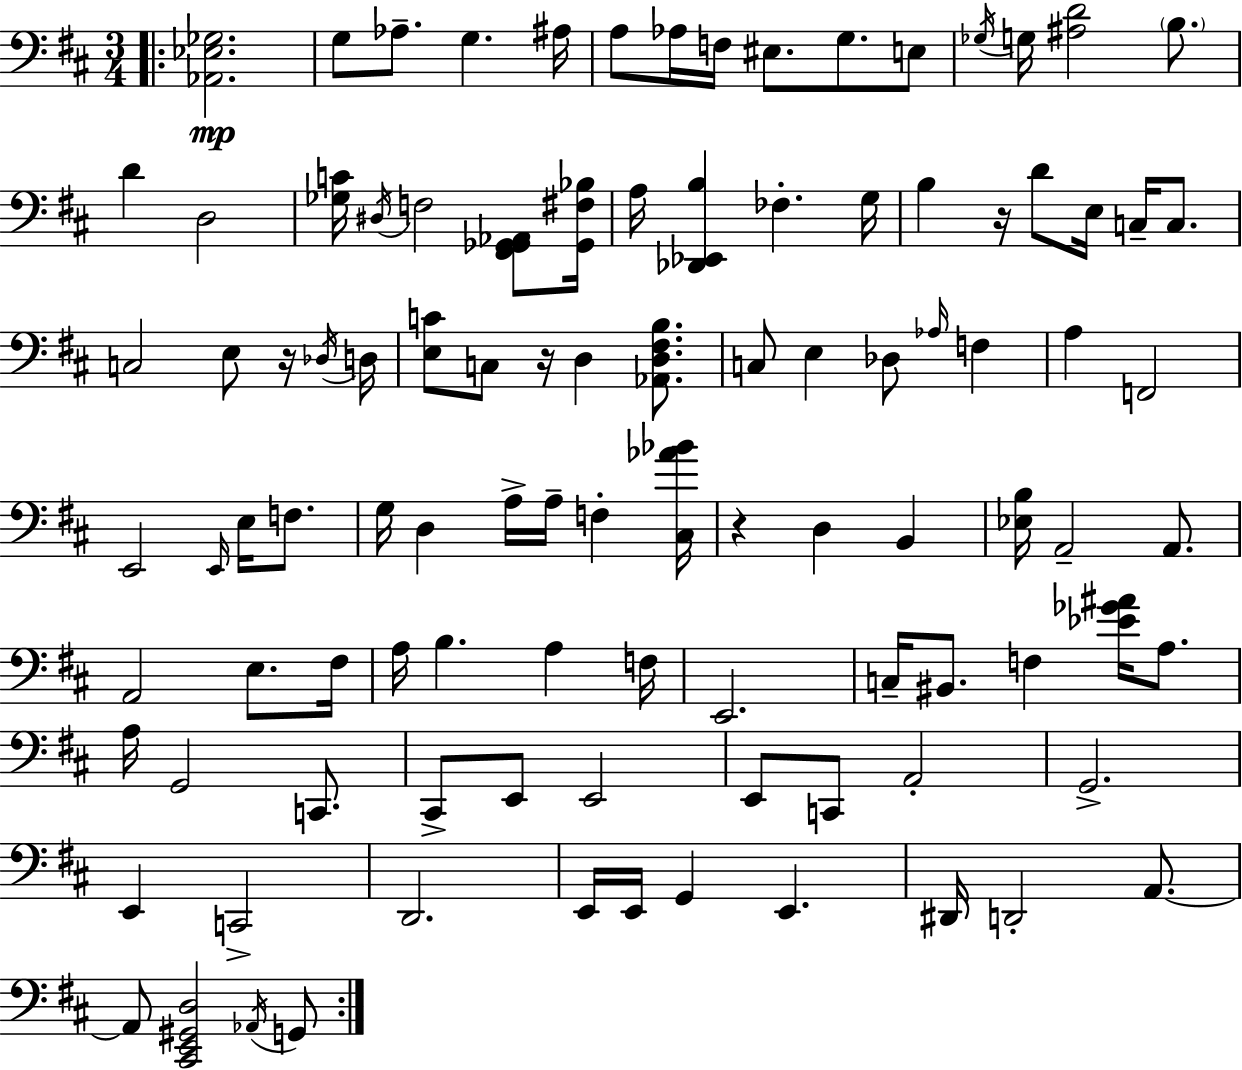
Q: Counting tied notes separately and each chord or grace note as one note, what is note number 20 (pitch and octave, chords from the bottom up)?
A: F3